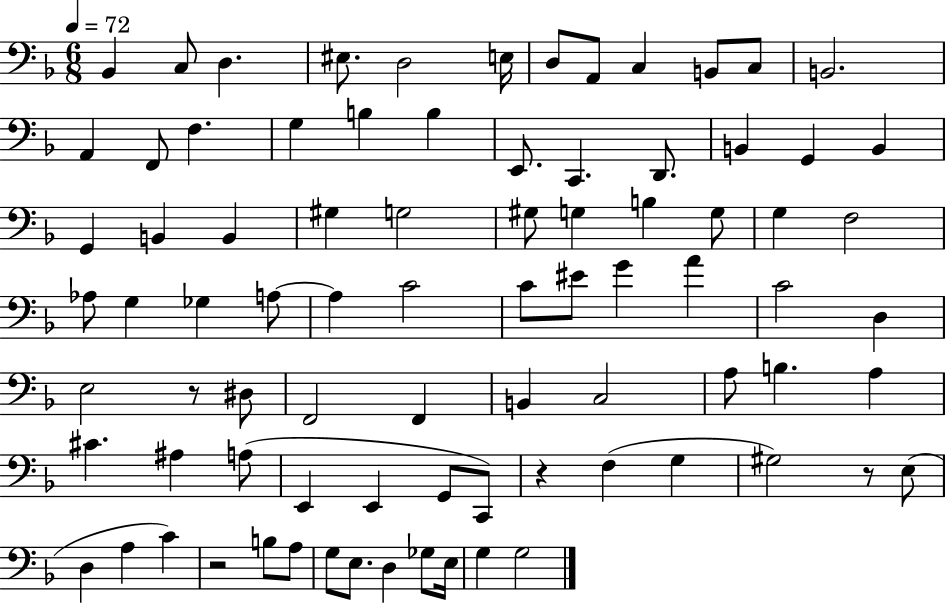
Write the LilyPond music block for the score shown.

{
  \clef bass
  \numericTimeSignature
  \time 6/8
  \key f \major
  \tempo 4 = 72
  bes,4 c8 d4. | eis8. d2 e16 | d8 a,8 c4 b,8 c8 | b,2. | \break a,4 f,8 f4. | g4 b4 b4 | e,8. c,4. d,8. | b,4 g,4 b,4 | \break g,4 b,4 b,4 | gis4 g2 | gis8 g4 b4 g8 | g4 f2 | \break aes8 g4 ges4 a8~ | a4 c'2 | c'8 eis'8 g'4 a'4 | c'2 d4 | \break e2 r8 dis8 | f,2 f,4 | b,4 c2 | a8 b4. a4 | \break cis'4. ais4 a8( | e,4 e,4 g,8 c,8) | r4 f4( g4 | gis2) r8 e8( | \break d4 a4 c'4) | r2 b8 a8 | g8 e8. d4 ges8 e16 | g4 g2 | \break \bar "|."
}